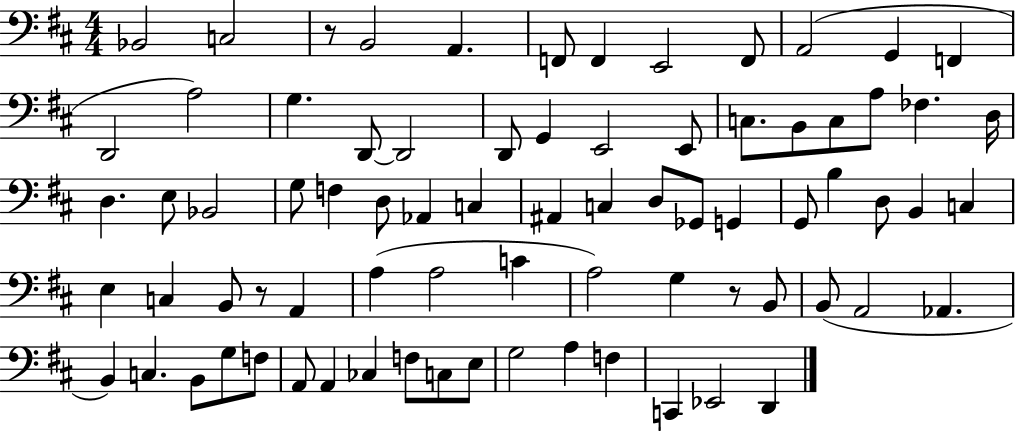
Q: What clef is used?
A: bass